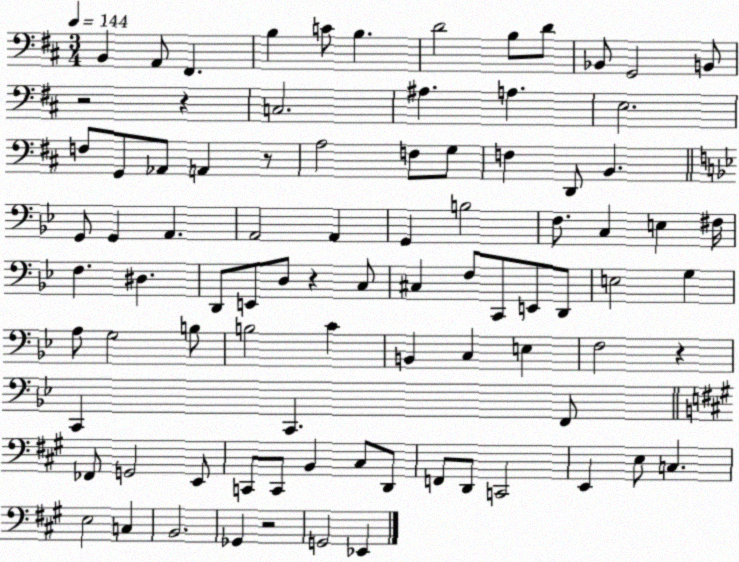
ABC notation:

X:1
T:
M:3/4
L:1/8
Q:1/4=144
K:D clef=bass
B,,2 A,, F,,3 | B,2 =C B,3 | D4 B, D | _B,, G,,4 =B,, |
z4 z2 | =C,6 | ^A,3 =A,3 | E,6 |
=F, G,, _A,, =A,,2 z | A,4 =F, G, | =F,2 D,, B,,3 ||
K:Gm clef=bass
G,, G,,2 A,,3 | A,,4 A,,2 | G,,2 =B,4 | F,3/2 C,2 =E,2 ^F,/2 |
F,3 ^D,3 | D,, =E,, D, z2 C, | ^C,2 F, =C,, =E,, D,, | =E,4 G,2 |
A, G,4 =B, | =B,4 C2 | =B,,2 C,2 =E,2 | F,4 z2 |
C,,2 C,,3 F,, ||
K:A clef=bass
_F,, =G,,4 E,, | =C,, =C,, B,,2 ^C, D,, | =F,, D,, =C,,4 | E,,2 E, =C,3 |
E,4 =C,2 | B,,6 | _G,,2 z4 | =G,,4 _E,,2 |]